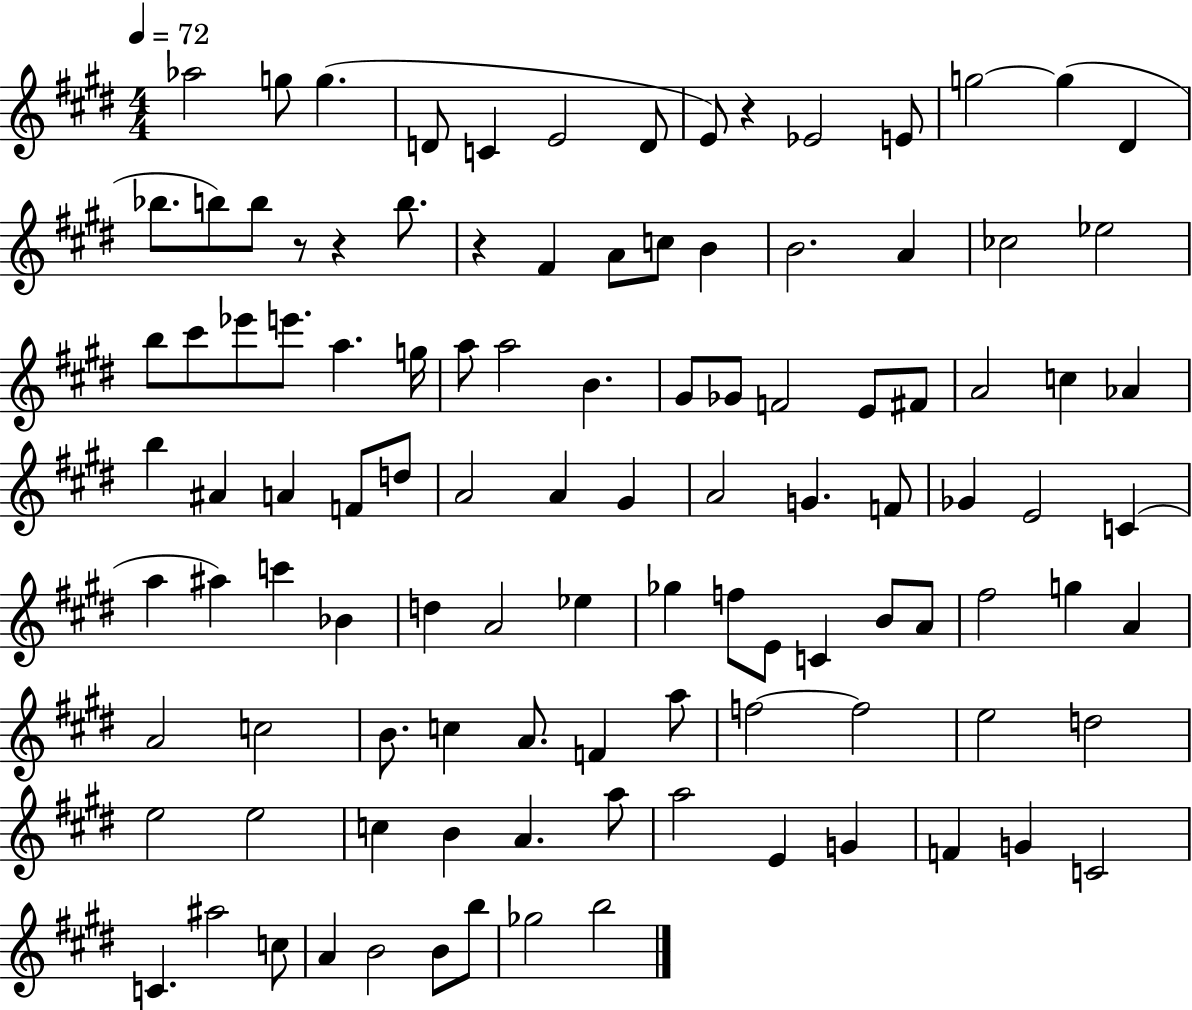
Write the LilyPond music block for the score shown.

{
  \clef treble
  \numericTimeSignature
  \time 4/4
  \key e \major
  \tempo 4 = 72
  aes''2 g''8 g''4.( | d'8 c'4 e'2 d'8 | e'8) r4 ees'2 e'8 | g''2~ g''4( dis'4 | \break bes''8. b''8) b''8 r8 r4 b''8. | r4 fis'4 a'8 c''8 b'4 | b'2. a'4 | ces''2 ees''2 | \break b''8 cis'''8 ees'''8 e'''8. a''4. g''16 | a''8 a''2 b'4. | gis'8 ges'8 f'2 e'8 fis'8 | a'2 c''4 aes'4 | \break b''4 ais'4 a'4 f'8 d''8 | a'2 a'4 gis'4 | a'2 g'4. f'8 | ges'4 e'2 c'4( | \break a''4 ais''4) c'''4 bes'4 | d''4 a'2 ees''4 | ges''4 f''8 e'8 c'4 b'8 a'8 | fis''2 g''4 a'4 | \break a'2 c''2 | b'8. c''4 a'8. f'4 a''8 | f''2~ f''2 | e''2 d''2 | \break e''2 e''2 | c''4 b'4 a'4. a''8 | a''2 e'4 g'4 | f'4 g'4 c'2 | \break c'4. ais''2 c''8 | a'4 b'2 b'8 b''8 | ges''2 b''2 | \bar "|."
}